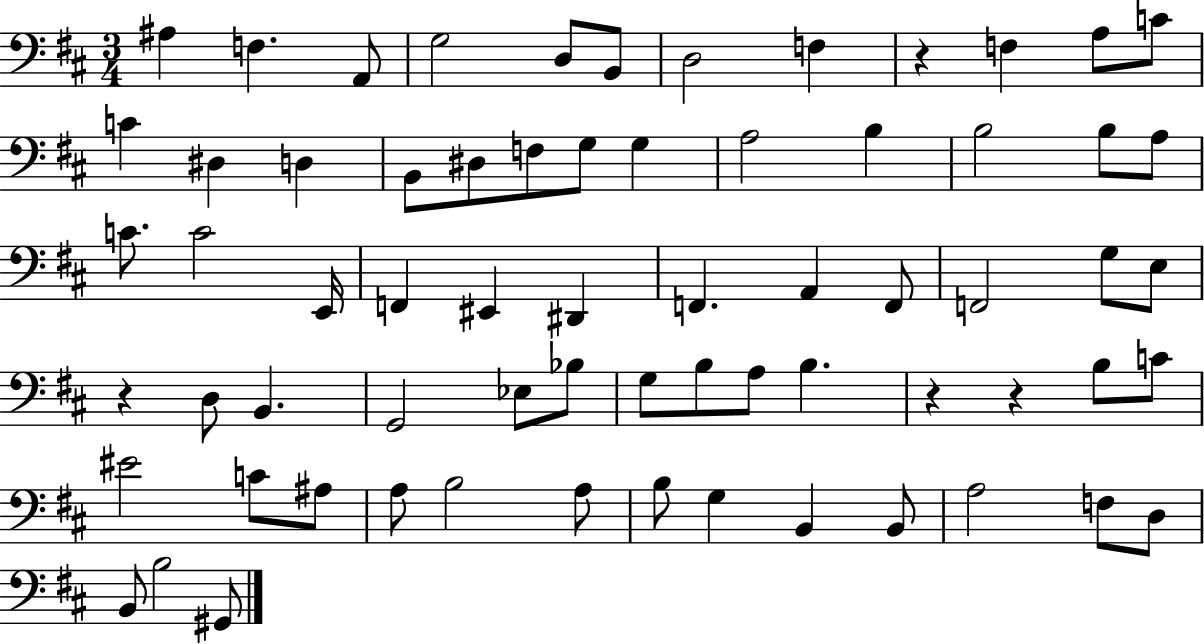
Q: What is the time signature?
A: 3/4